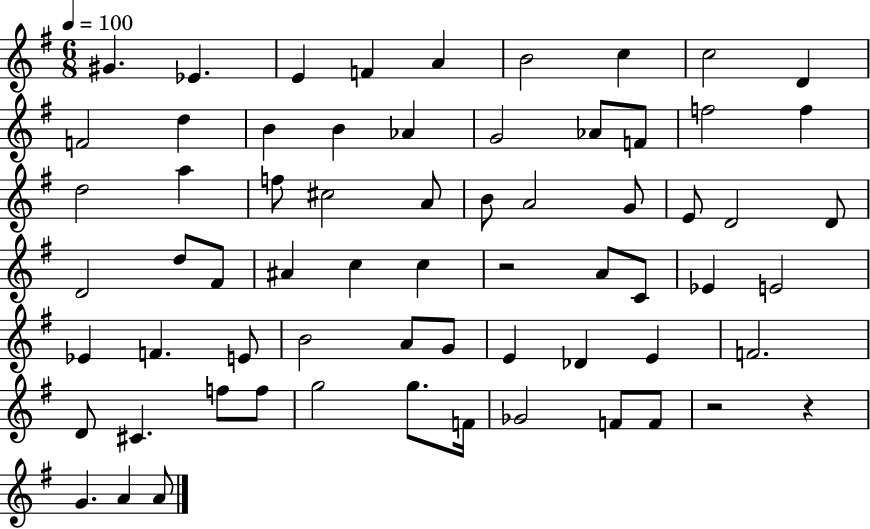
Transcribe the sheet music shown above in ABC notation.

X:1
T:
M:6/8
L:1/8
Q:1/4=100
K:G
^G3 _E3 | E2 =F2 A2 | B4 c2 | c4 D2 |
=F4 d2 | B2 B2 _A2 | G4 _A =F | =f4 =f2 |
d4 a2 | =f ^c4 A | B A4 G | E D4 D |
D4 d F | ^A2 c2 c2 | z4 A C | _E2 =E4 |
_E2 =F3 =E | B4 A G | E2 _D2 E2 | =F6 |
D ^C3 =f =f | g4 g3/2 =F/2 | _G4 =F =F | z4 z2 |
G3 A2 A |]